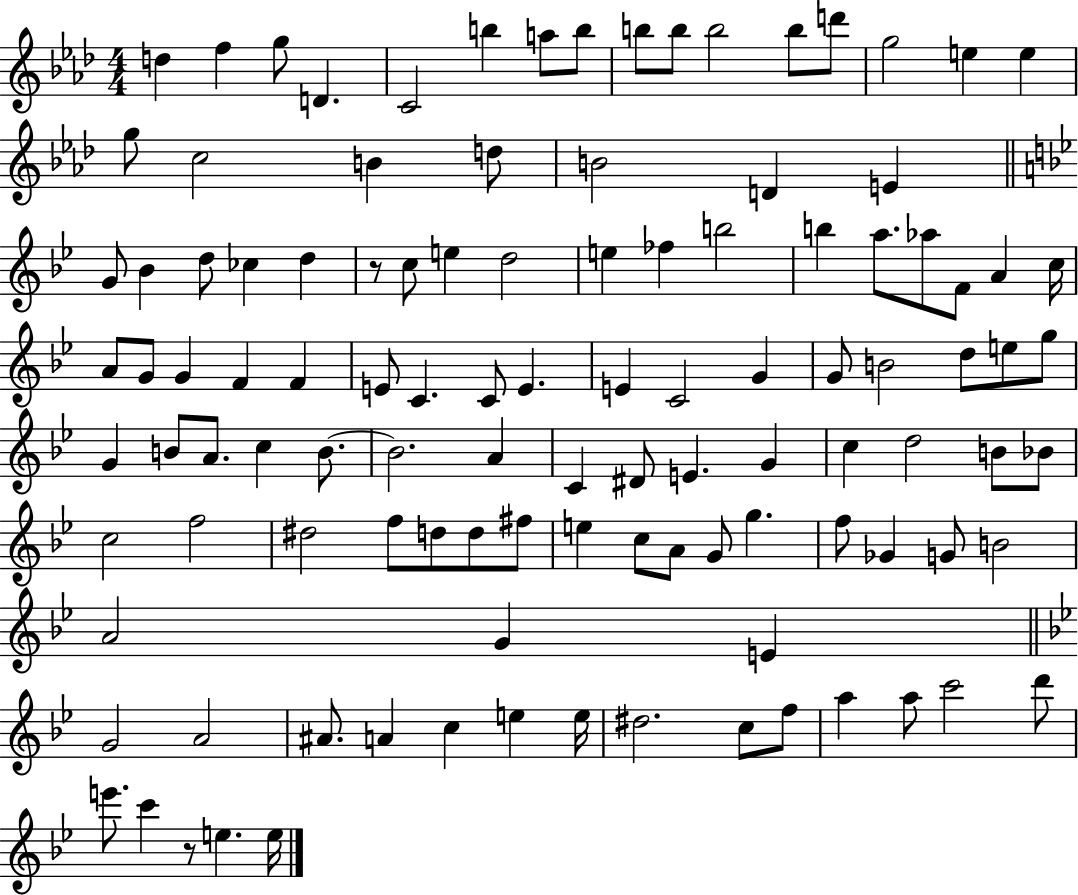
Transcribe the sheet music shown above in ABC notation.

X:1
T:
M:4/4
L:1/8
K:Ab
=d2 f2 g =D3 | C4 =b2 =a =b | =b =b =b4 =b =d' | g4 =e2 =e2 |
g c4 =B2 =d | =B4 =D2 =E2 ||
K:Bb
G B2 d _c2 d2 | z c =e2 d4 | =e2 _f2 =b4 | =b2 a3/2 _a F =A2 c/2 |
A G G2 F2 F2 | =E C3 C =E3 | =E2 C4 G2 | G =B4 d =e g |
G2 =B A3/2 c2 =B3/2- | =B6 A2 | C2 ^D =E3 G2 | c2 d4 =B _B |
c4 f4 | ^d4 f =d =d ^f | =e2 c A G g3 | f _G2 =G =B4 |
A4 G2 =E2 ||
K:Gm
G4 A4 | ^A3/2 =A2 c2 =e2 =e/2 | ^d6 c f | a2 a c'4 d' |
=e'3/2 c'2 z =e3 =e/2 |]